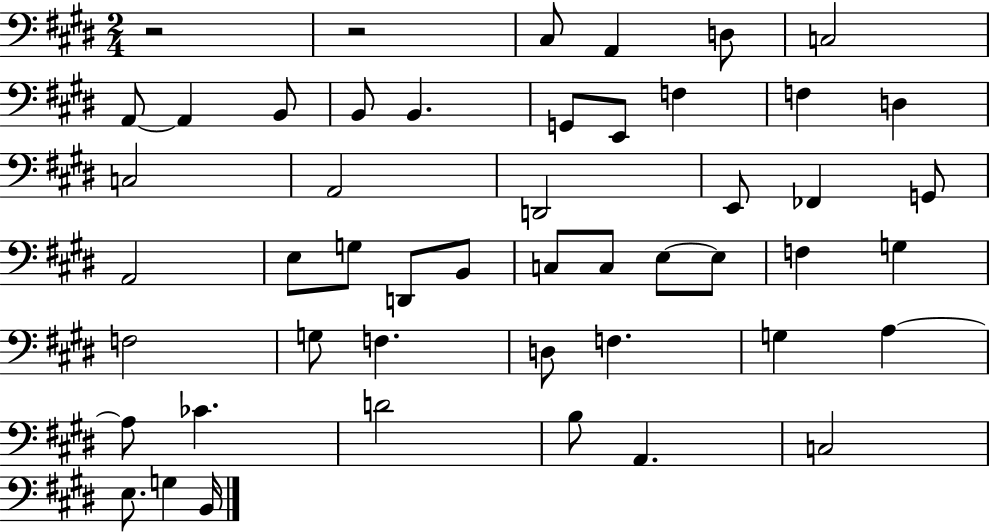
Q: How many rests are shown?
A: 2